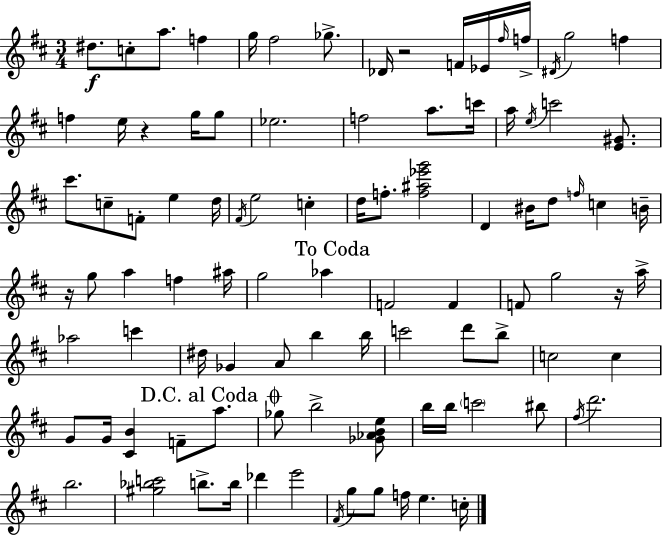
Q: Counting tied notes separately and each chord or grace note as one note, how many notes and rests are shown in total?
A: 97